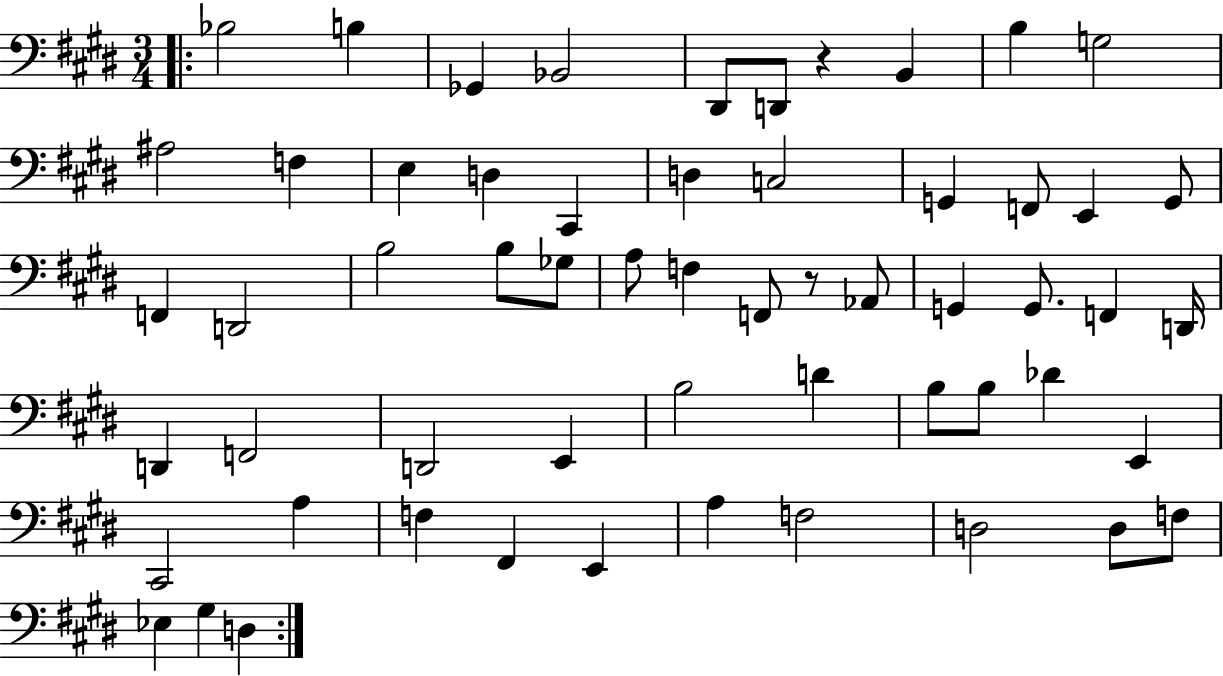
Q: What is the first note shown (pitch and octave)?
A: Bb3